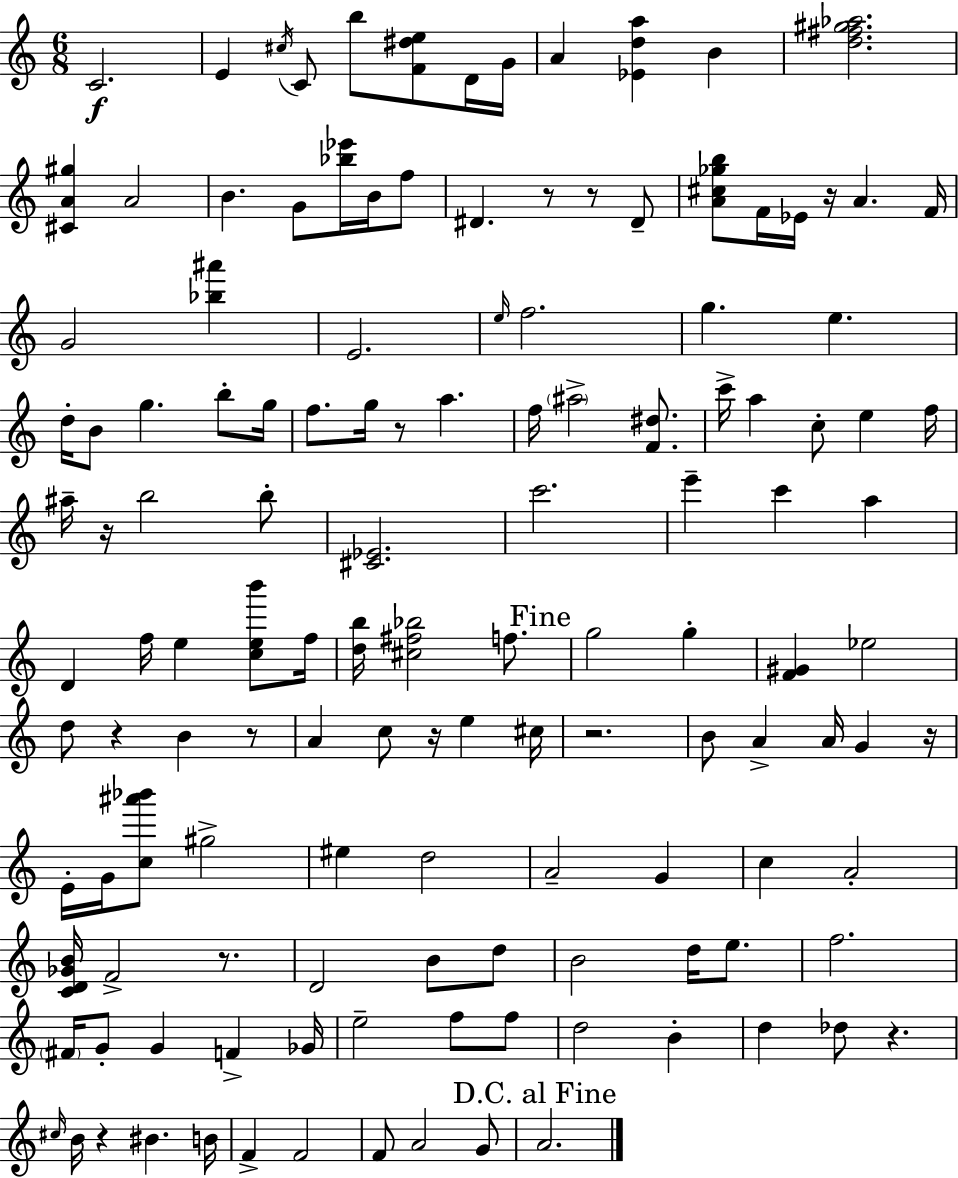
{
  \clef treble
  \numericTimeSignature
  \time 6/8
  \key a \minor
  c'2.\f | e'4 \acciaccatura { cis''16 } c'8 b''8 <f' dis'' e''>8 d'16 g'16 | a'4 <ees' d'' a''>4 b'4 | <d'' fis'' gis'' aes''>2. | \break <cis' a' gis''>4 a'2 | b'4. g'8 <bes'' ees'''>16 b'16 f''8 | dis'4. r8 r8 dis'8-- | <a' cis'' ges'' b''>8 f'16 ees'16 r16 a'4. f'16 | \break g'2 <bes'' ais'''>4 | e'2. | \grace { e''16 } f''2. | g''4. e''4. | \break d''16-. b'8 g''4. b''8-. g''16 | f''8. g''16 r8 a''4. | f''16 \parenthesize ais''2-> <f' dis''>8. | c'''16-> a''4 c''8-. e''4 f''16 | \break ais''16-- r16 b''2 b''8-. | <cis' ees'>2. | c'''2. | e'''4-- c'''4 a''4 | \break d'4 f''16 e''4 <c'' e'' b'''>8 f''16 | <d'' b''>16 <cis'' fis'' bes''>2 f''8. | \once \override Score.RehearsalMark.break-visibility = #begin-of-line-invisible \once \override Score.RehearsalMark.self-alignment-X = #RIGHT \mark "Fine" g''2 g''4-. | <f' gis'>4 ees''2 | \break d''8 r4 b'4 r8 | a'4 c''8 r16 e''4 cis''16 | r2. | b'8 a'4-> a'16 g'4 r16 | \break e'16-. g'16 <c'' ais''' bes'''>8 gis''2-> | eis''4 d''2 | a'2-- g'4 | c''4 a'2-. | \break <c' d' ges' b'>16 f'2-> r8. | d'2 b'8 d''8 | b'2 d''16 e''8. | f''2. | \break \parenthesize fis'16 g'8-. g'4 f'4-> ges'16 | e''2-- f''8 f''8 | d''2 b'4-. | d''4 des''8 r4. | \break \grace { cis''16 } b'16 r4 bis'4. b'16 | f'4-> f'2 | f'8 a'2 g'8 | a'2. | \break \once \override Score.RehearsalMark.break-visibility = #begin-of-line-invisible \once \override Score.RehearsalMark.self-alignment-X = #RIGHT \mark "D.C. al Fine" \bar "|."
}